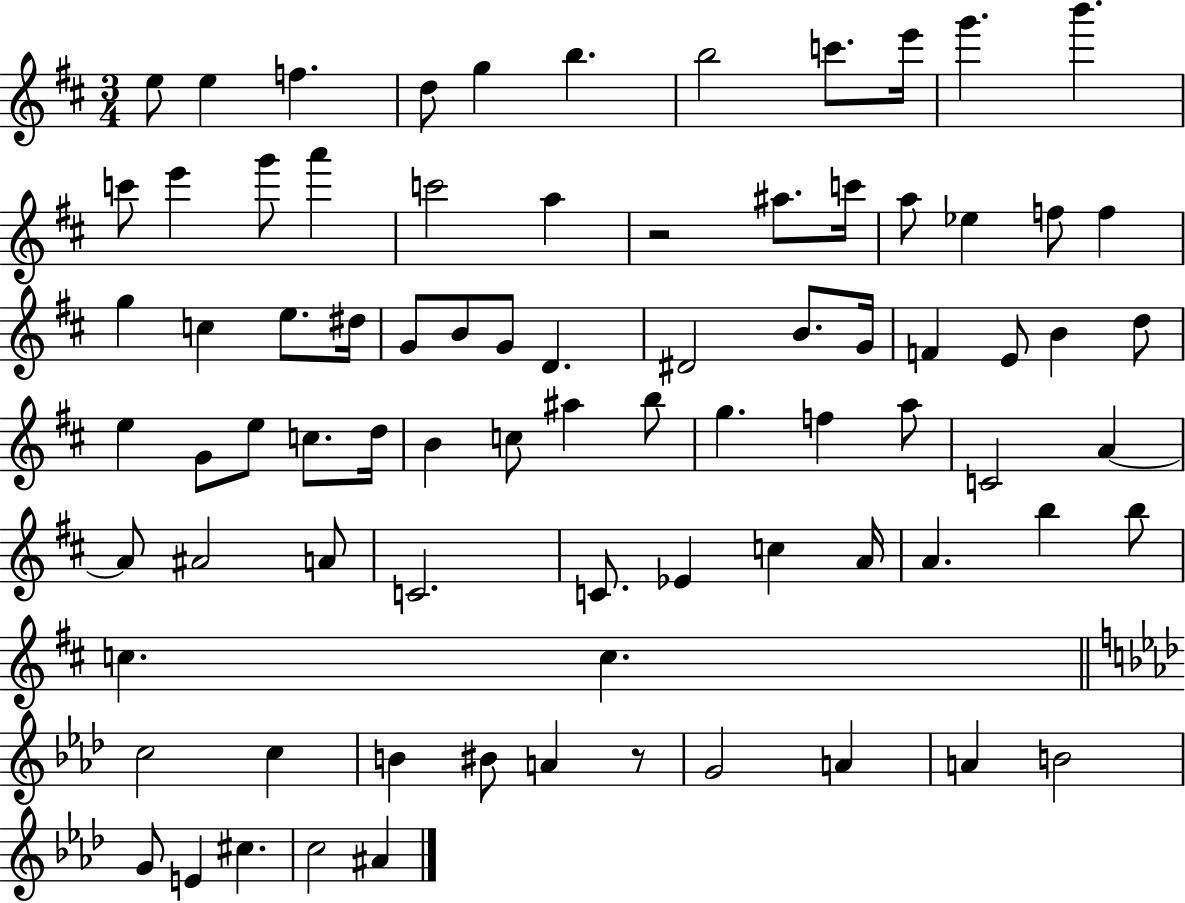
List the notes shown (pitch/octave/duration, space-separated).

E5/e E5/q F5/q. D5/e G5/q B5/q. B5/h C6/e. E6/s G6/q. B6/q. C6/e E6/q G6/e A6/q C6/h A5/q R/h A#5/e. C6/s A5/e Eb5/q F5/e F5/q G5/q C5/q E5/e. D#5/s G4/e B4/e G4/e D4/q. D#4/h B4/e. G4/s F4/q E4/e B4/q D5/e E5/q G4/e E5/e C5/e. D5/s B4/q C5/e A#5/q B5/e G5/q. F5/q A5/e C4/h A4/q A4/e A#4/h A4/e C4/h. C4/e. Eb4/q C5/q A4/s A4/q. B5/q B5/e C5/q. C5/q. C5/h C5/q B4/q B#4/e A4/q R/e G4/h A4/q A4/q B4/h G4/e E4/q C#5/q. C5/h A#4/q